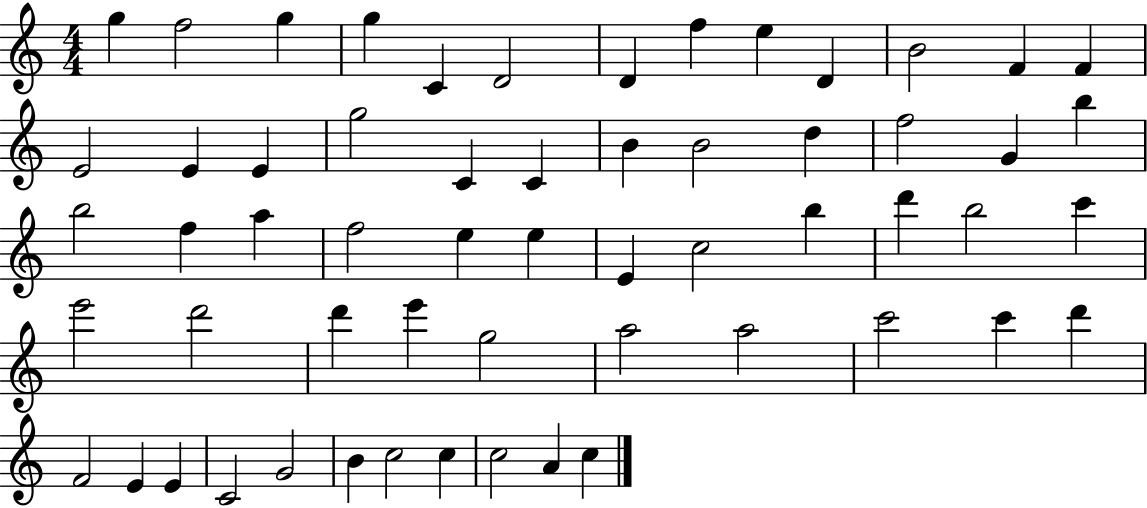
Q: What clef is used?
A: treble